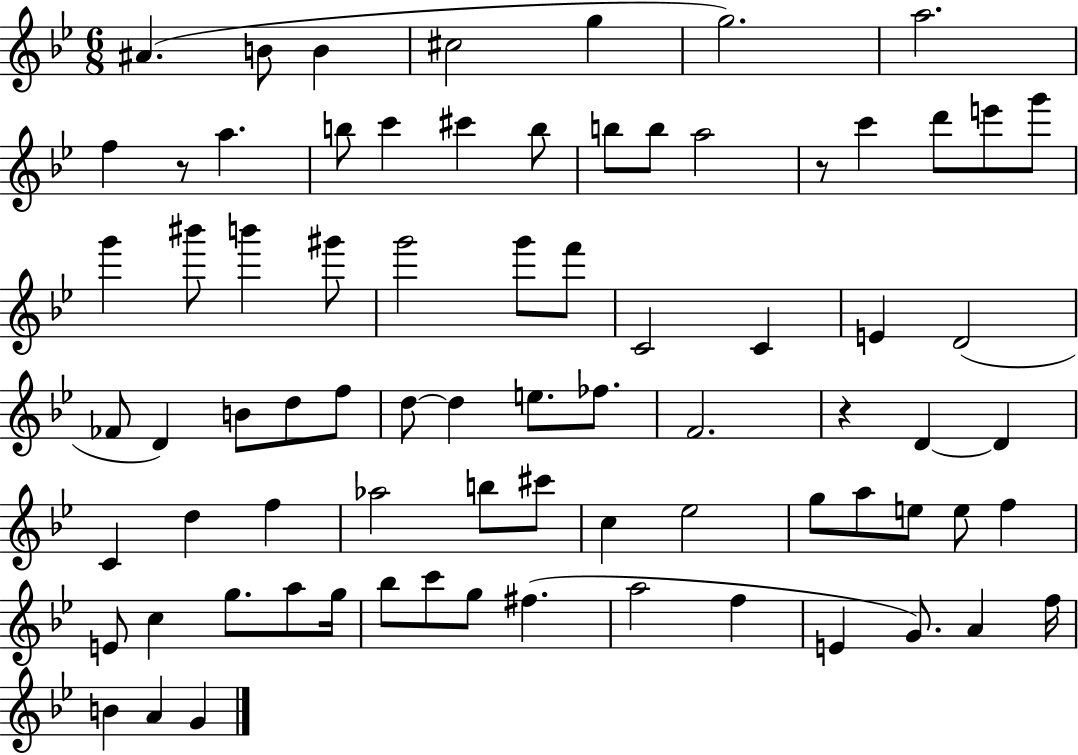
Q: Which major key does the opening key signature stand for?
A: Bb major